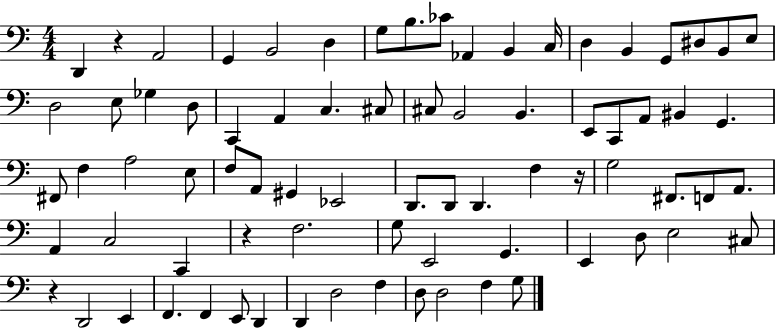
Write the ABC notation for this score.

X:1
T:
M:4/4
L:1/8
K:C clef=bass
D,,2 z2 A,,4 | G,,2 B,,4 D,2 | G, B,3/2 _C _A,,2 B,,2 =C,/2 | D,2 B,,2 G,, ^D, B,, E, |
D,4 E, _G,2 D, | C,,2 A,,2 C,3 ^C, | ^C, B,,4 B,,3 | E,, C,, A,, ^B,,2 G,,3 |
^F,, =F,2 A,4 E, | F, A,, ^G,,2 _E,,4 | D,,3/2 D,, D,,3 F,2 z/2 | G,4 ^F,,3/2 =F,, A,,3/2 |
A,,2 C,4 C,,2 | z2 F,6 | G, E,,4 G,,3 | E,,2 D, E,4 ^C, |
z2 D,,4 E,,2 | F,,3 F,,2 E,, D,,2 | D,,2 D,4 F,2 | D, D,4 F,2 G, |]